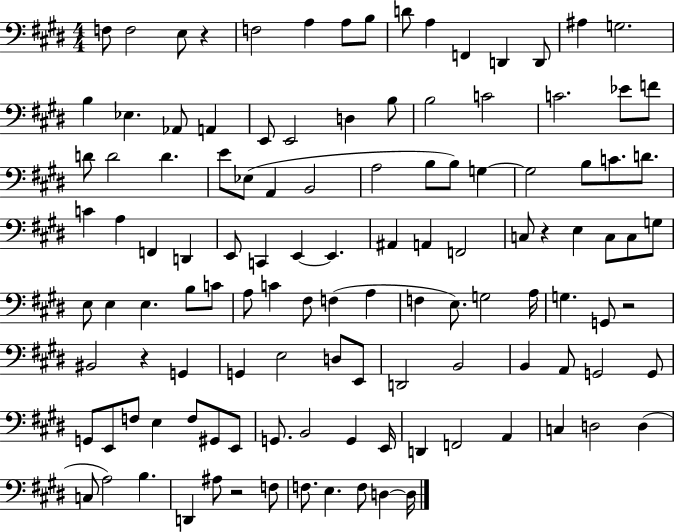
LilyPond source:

{
  \clef bass
  \numericTimeSignature
  \time 4/4
  \key e \major
  f8 f2 e8 r4 | f2 a4 a8 b8 | d'8 a4 f,4 d,4 d,8 | ais4 g2. | \break b4 ees4. aes,8 a,4 | e,8 e,2 d4 b8 | b2 c'2 | c'2. ees'8 f'8 | \break d'8 d'2 d'4. | e'8 ees8( a,4 b,2 | a2 b8 b8) g4~ | g2 b8 c'8. d'8. | \break c'4 a4 f,4 d,4 | e,8 c,4 e,4~ e,4. | ais,4 a,4 f,2 | c8 r4 e4 c8 c8 g8 | \break e8 e4 e4. b8 c'8 | a8 c'4 fis8 f4( a4 | f4 e8.) g2 a16 | g4. g,8 r2 | \break bis,2 r4 g,4 | g,4 e2 d8 e,8 | d,2 b,2 | b,4 a,8 g,2 g,8 | \break g,8 e,8 f8 e4 f8 gis,8 e,8 | g,8. b,2 g,4 e,16 | d,4 f,2 a,4 | c4 d2 d4( | \break c8 a2) b4. | d,4 ais8 r2 f8 | f8. e4. f8 d4~ d16 | \bar "|."
}